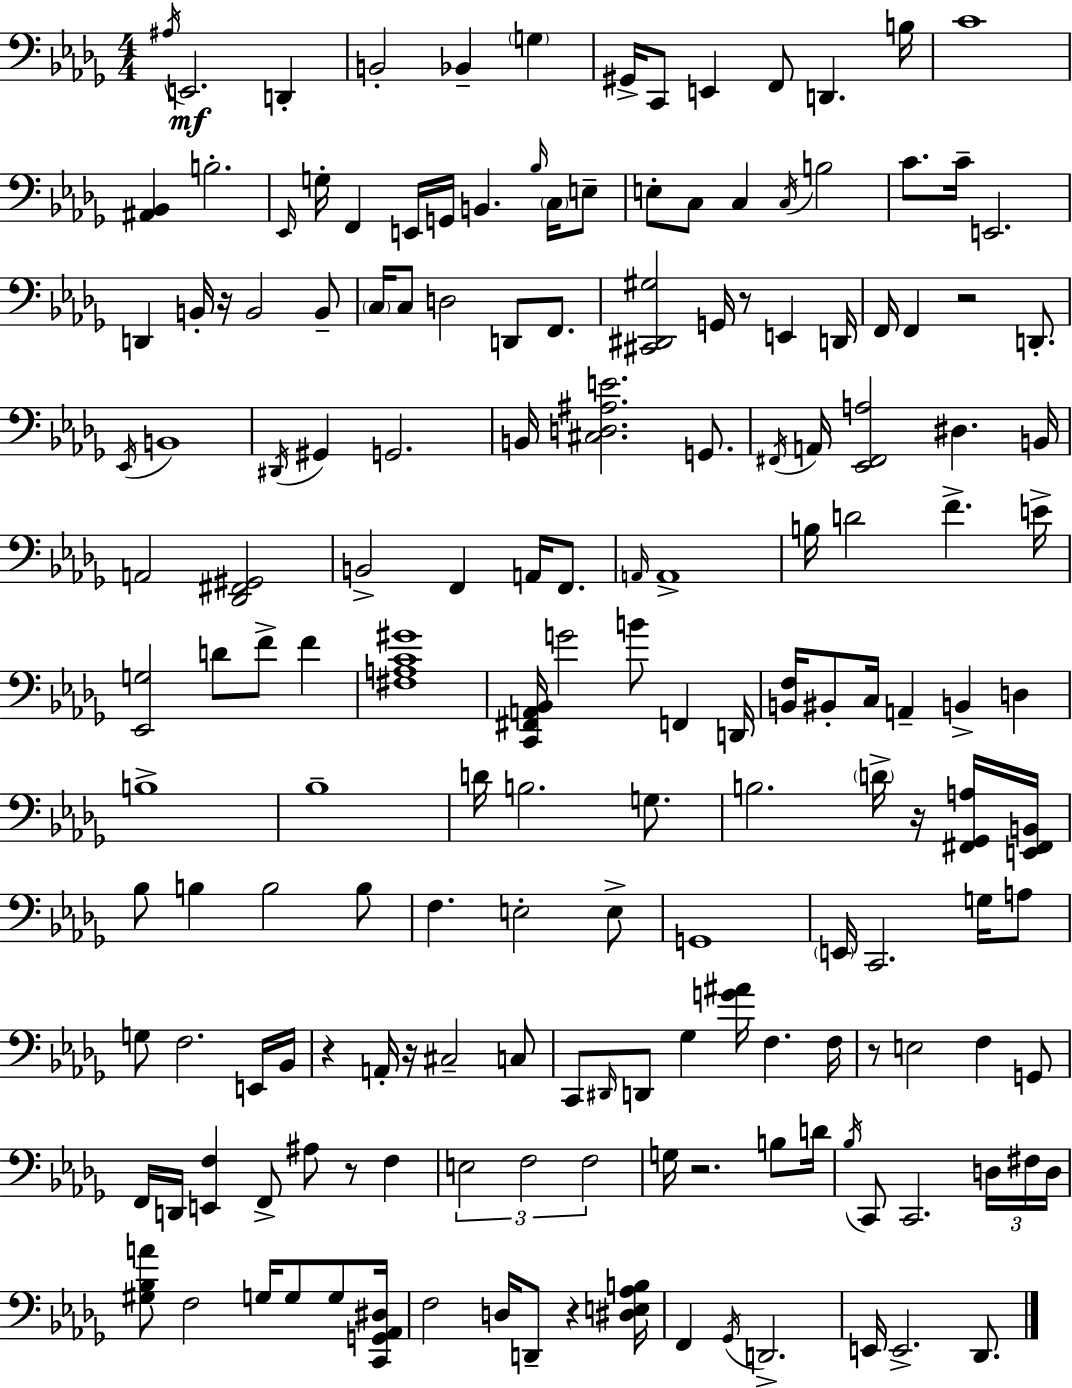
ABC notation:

X:1
T:
M:4/4
L:1/8
K:Bbm clef=bass
{/^A,/2} !mf!=E,,6 .=D,,2 | .=B,,4 !tenuto!_B,,2 =G,2 | !accent!^G,,/2 C,, =E,,2 F,, =D,,3 =B,/2 | C8 |
[^A,,B,,]2 .=B,6 | {E,,/2} .=G,/2 F,,2 =E,,/2 =G,,/2 =B,,3 {_B,/2} C,/2 !tenuto!=E, | .=E, C, C,2 {/C,/2} =B,4 | C3/2 !tenuto!C/2 =E,,6 |
=D,,2 .=B,,/2 z/2 =B,,4 !tenuto!=B,, | C,/2 C, =D,4 =D,, F,,3/2 | [^C,,^D,,^G,]4 =G,,/2 z =E,,2 =D,,/2 | F,,/2 F,,2 z4 .=D,,3/2 |
{/E,,/2} =B,,8 | {/^D,,/2} ^G,,2 =G,,6 | =B,,/2 [^C,=D,^A,=E]6 =G,,3/2 | {/^F,,/2} =A,,/2 [E,,^F,,=A,]4 ^D,3 =B,,/2 |
=A,,4 [D,,^F,,^G,,]4 | !accent!=B,,4 F,,2 =A,,/2 F,,3/2 | {=A,,/2} !accent!=A,,8 | =B,/2 =D4 !accent!F3 !accent!=E/2 |
[E,,=G,]4 =D !accent!F F2 | [^F,=A,C^G]8 | [C,,^F,,=A,,B,,]/2 =G4 =B =F,,2 =D,,/2 | [=B,,F,]/2 .^B,, C,/2 !tenuto!=A,,2 !accent!=B,,2 =D,2 |
!accent!=B,8 | !tenuto!B,8 | =D/2 =B,6 =G,3/2 | =B,6 !accent!=D/2 z/2 [^F,,G,,=A,]/2 [=E,,^F,,=B,,]/2 |
B, =B,2 =B,4 =B, | F,3 .=E,4 !accent!=E, | =G,,8 | =E,,/2 C,,6 =G,/2 =A, |
=G, F,6 =E,,/2 B,,/2 | z2 .=A,,/2 z/2 !tenuto!^C,4 =C, | C,, {^D,,/2} =D,, G,2 [=G^A]/2 F,3 F,/2 | z =E,4 F,2 =G,, |
F,,/2 =D,,/2 [=E,,F,]2 !accent!F,, ^A, z F,2 | (3=E,4 F,4 F,4 | =G,/2 z6 =B, =D/2 | {/B,/2} C,, C,,6 (3=D,/2 ^F,/2 =D,/2 |
[^G,B,=A] F,4 =G,/2 =G, =G, [C,,=G,,_A,,^D,]/2 | F,4 =D,/2 !tenuto!=D,, z2 [^D,=E,A,=B,]/2 | F,,2 {/G,,/2} !accent!=D,,6 | =E,,/2 !accent!=E,,6 D,,3/2 |]